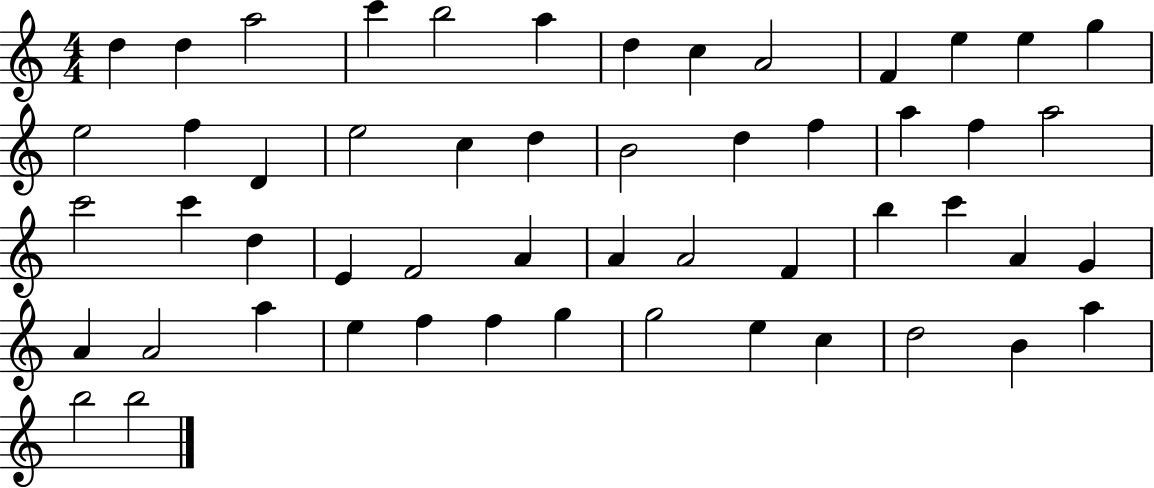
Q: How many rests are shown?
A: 0